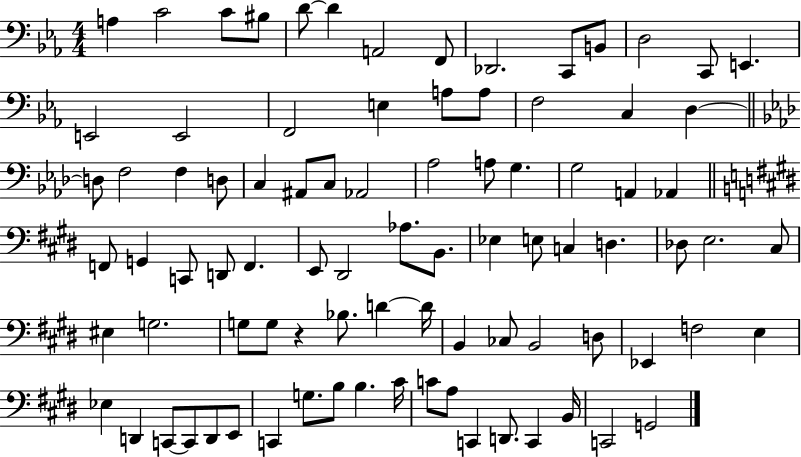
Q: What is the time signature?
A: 4/4